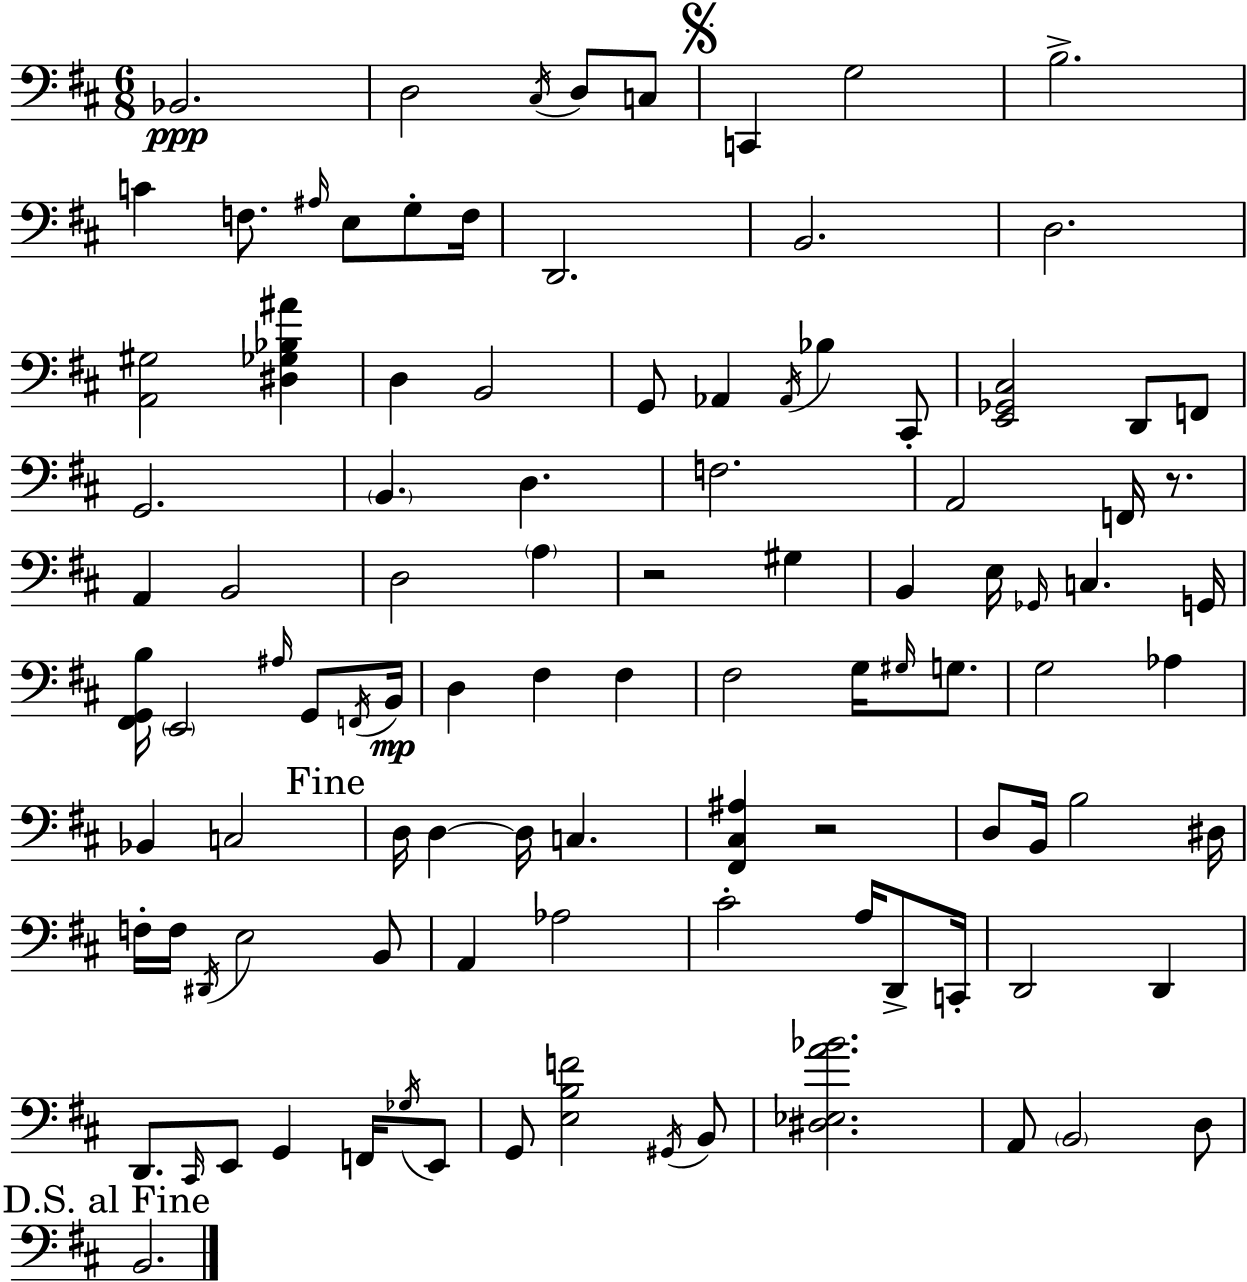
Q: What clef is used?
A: bass